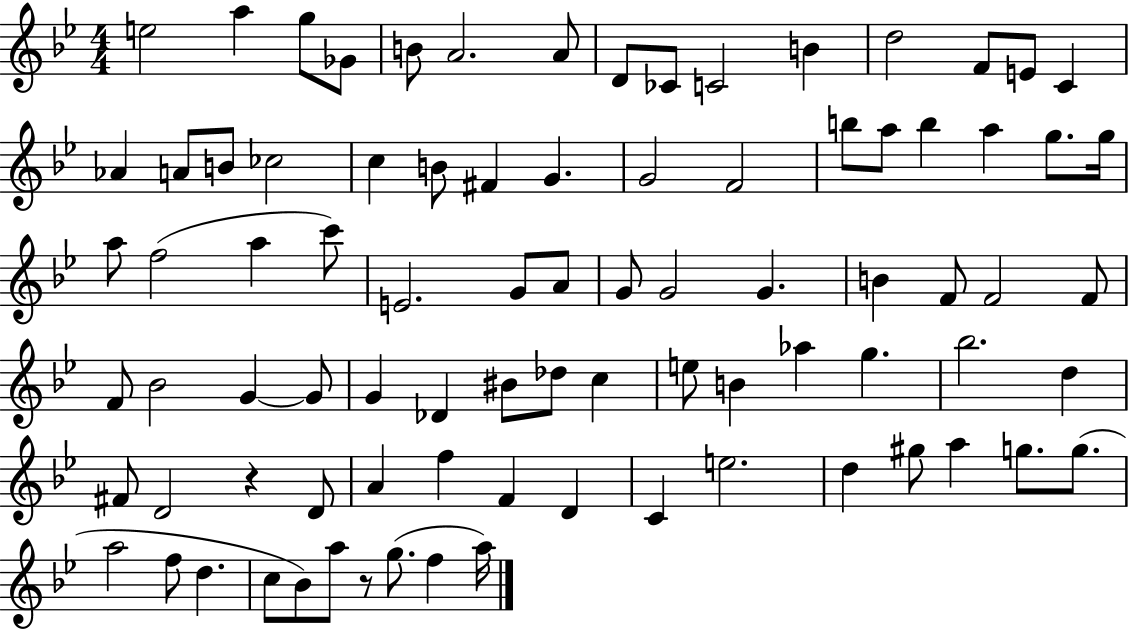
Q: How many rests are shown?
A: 2